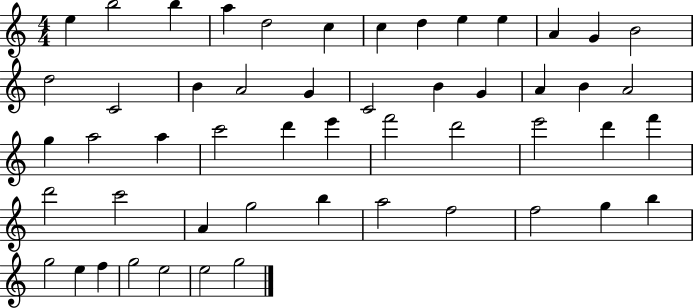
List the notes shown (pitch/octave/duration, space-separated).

E5/q B5/h B5/q A5/q D5/h C5/q C5/q D5/q E5/q E5/q A4/q G4/q B4/h D5/h C4/h B4/q A4/h G4/q C4/h B4/q G4/q A4/q B4/q A4/h G5/q A5/h A5/q C6/h D6/q E6/q F6/h D6/h E6/h D6/q F6/q D6/h C6/h A4/q G5/h B5/q A5/h F5/h F5/h G5/q B5/q G5/h E5/q F5/q G5/h E5/h E5/h G5/h